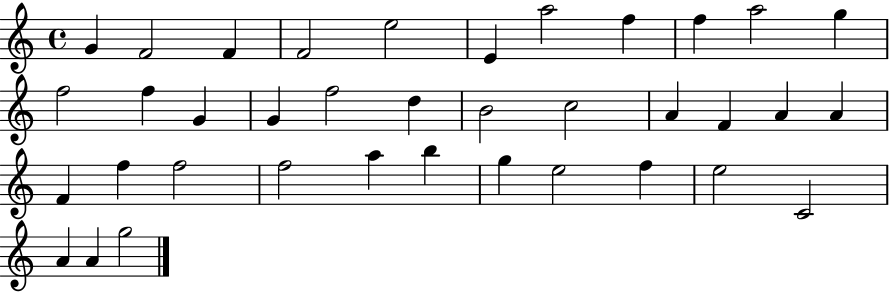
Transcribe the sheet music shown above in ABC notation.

X:1
T:
M:C
L:1/8
K:C
G2 F4 F2 | F4 e4 | E2 a4 f2 | f2 a4 g2 |
f4 f2 G2 | G2 f4 d2 | B4 c4 | A2 F2 A2 A2 |
F2 f2 f4 | f4 a2 b2 | g2 e4 f2 | e4 C4 |
A2 A2 g4 |]